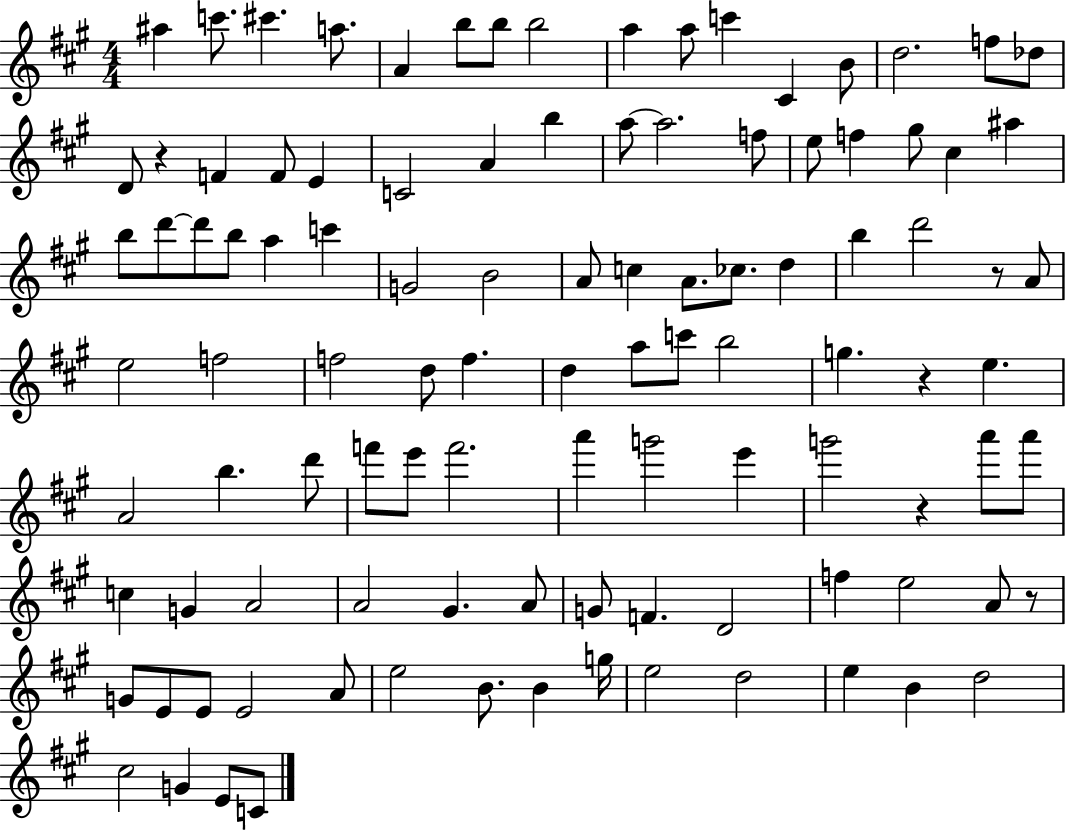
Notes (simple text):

A#5/q C6/e. C#6/q. A5/e. A4/q B5/e B5/e B5/h A5/q A5/e C6/q C#4/q B4/e D5/h. F5/e Db5/e D4/e R/q F4/q F4/e E4/q C4/h A4/q B5/q A5/e A5/h. F5/e E5/e F5/q G#5/e C#5/q A#5/q B5/e D6/e D6/e B5/e A5/q C6/q G4/h B4/h A4/e C5/q A4/e. Cb5/e. D5/q B5/q D6/h R/e A4/e E5/h F5/h F5/h D5/e F5/q. D5/q A5/e C6/e B5/h G5/q. R/q E5/q. A4/h B5/q. D6/e F6/e E6/e F6/h. A6/q G6/h E6/q G6/h R/q A6/e A6/e C5/q G4/q A4/h A4/h G#4/q. A4/e G4/e F4/q. D4/h F5/q E5/h A4/e R/e G4/e E4/e E4/e E4/h A4/e E5/h B4/e. B4/q G5/s E5/h D5/h E5/q B4/q D5/h C#5/h G4/q E4/e C4/e